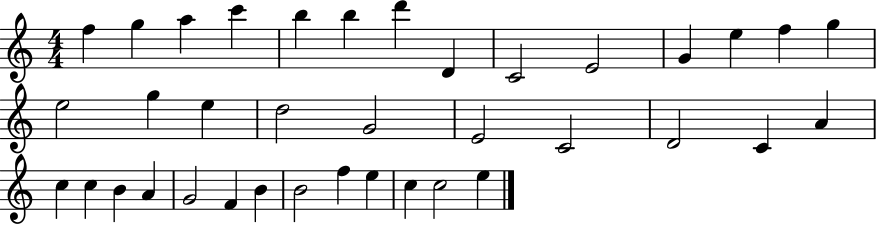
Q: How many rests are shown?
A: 0